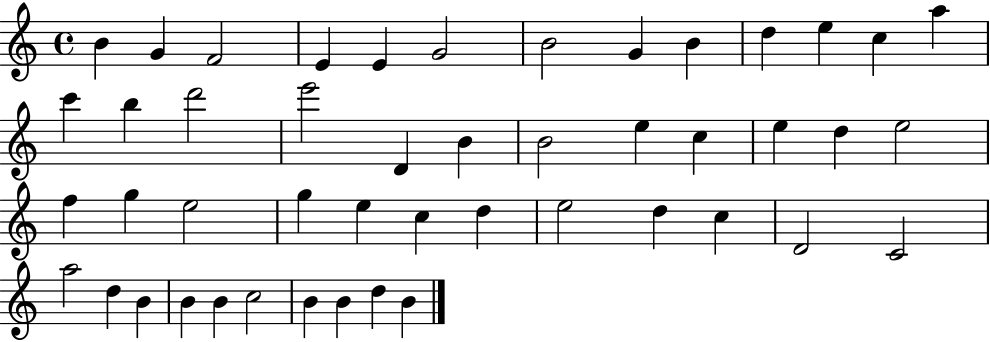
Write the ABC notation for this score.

X:1
T:
M:C
L:1/8
K:C
B2 G2 F4 | E2 E2 G4 | B4 G2 B2 | d2 e2 c2 a2 |
c'2 b2 d'4 | e'4 D2 B2 | B4 e2 c2 | e2 d2 e4 |
f2 g2 e4 | g2 e2 c2 d2 | e4 d2 c2 | D4 C4 |
a4 d2 B2 | B2 B2 c4 | B2 B2 d2 B2 |]